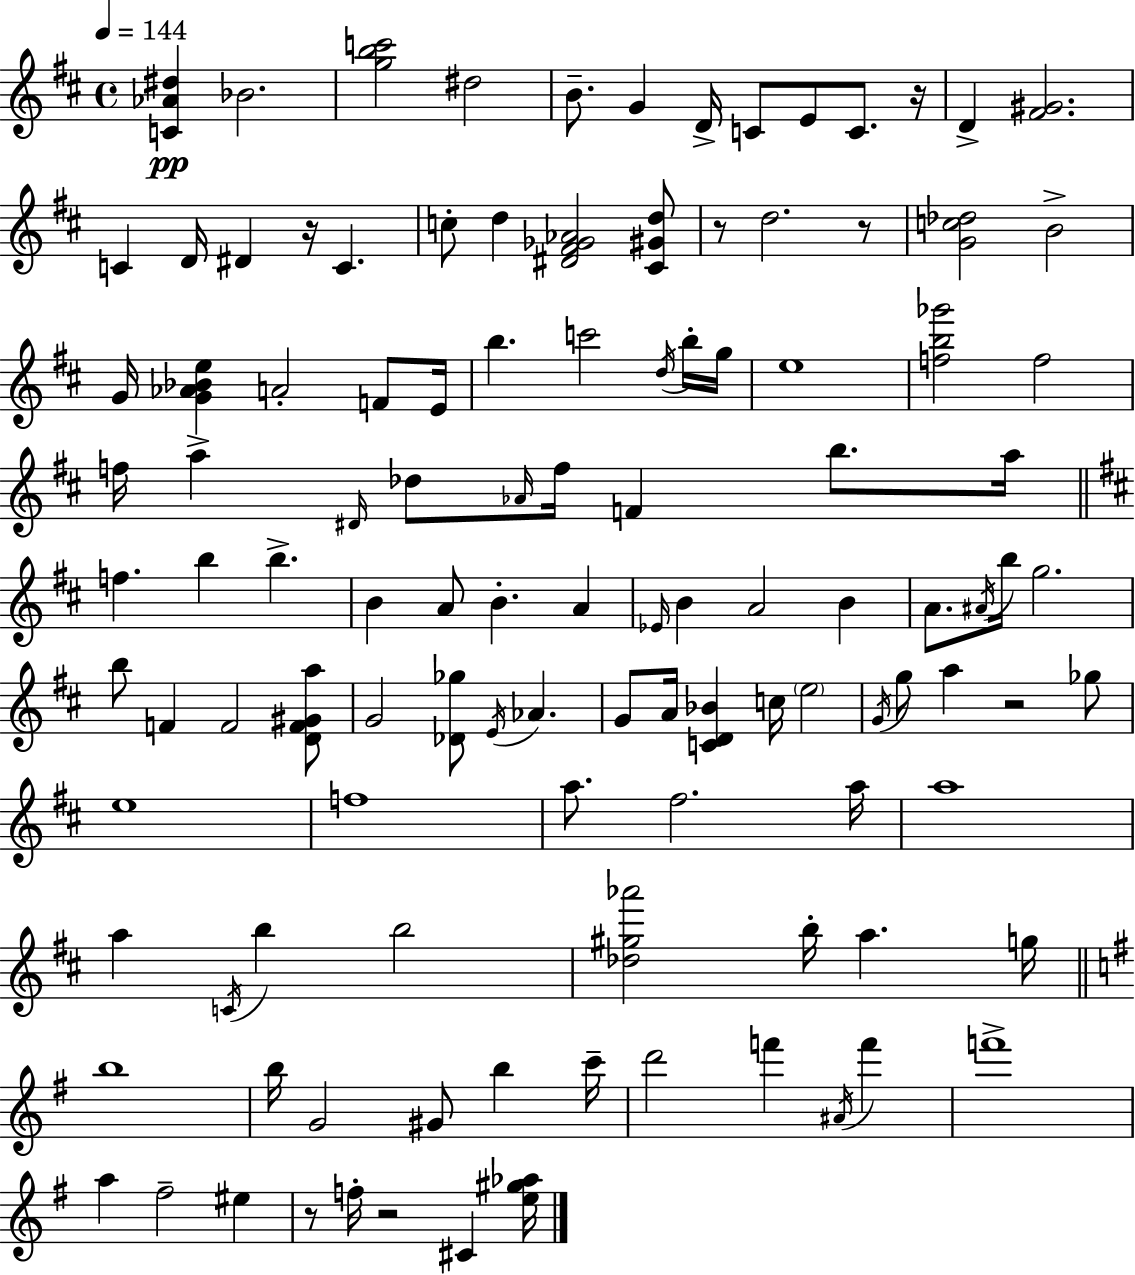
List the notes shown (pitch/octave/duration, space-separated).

[C4,Ab4,D#5]/q Bb4/h. [G5,B5,C6]/h D#5/h B4/e. G4/q D4/s C4/e E4/e C4/e. R/s D4/q [F#4,G#4]/h. C4/q D4/s D#4/q R/s C4/q. C5/e D5/q [D#4,F#4,Gb4,Ab4]/h [C#4,G#4,D5]/e R/e D5/h. R/e [G4,C5,Db5]/h B4/h G4/s [G4,Ab4,Bb4,E5]/q A4/h F4/e E4/s B5/q. C6/h {D5/s} B5/s G5/s E5/w [F5,B5,Gb6]/h F5/h F5/s A5/q {D#4/s} Db5/e {Ab4/s} F5/s F4/q B5/e. A5/s F5/q. B5/q B5/q. B4/q A4/e B4/q. A4/q {Eb4/s} B4/q A4/h B4/q A4/e. {A#4/s} B5/s G5/h. B5/e F4/q F4/h [D4,F4,G#4,A5]/e G4/h [Db4,Gb5]/e {E4/s} Ab4/q. G4/e A4/s [C4,D4,Bb4]/q C5/s E5/h {G4/s} G5/e A5/q R/h Gb5/e E5/w F5/w A5/e. F#5/h. A5/s A5/w A5/q {C4/s} B5/q B5/h [Db5,G#5,Ab6]/h B5/s A5/q. G5/s B5/w B5/s G4/h G#4/e B5/q C6/s D6/h F6/q {A#4/s} F6/q F6/w A5/q F#5/h E#5/q R/e F5/s R/h C#4/q [E5,G#5,Ab5]/s